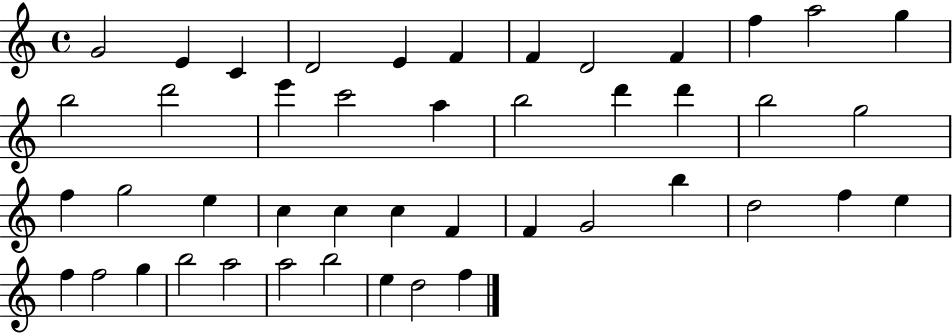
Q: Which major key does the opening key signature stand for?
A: C major